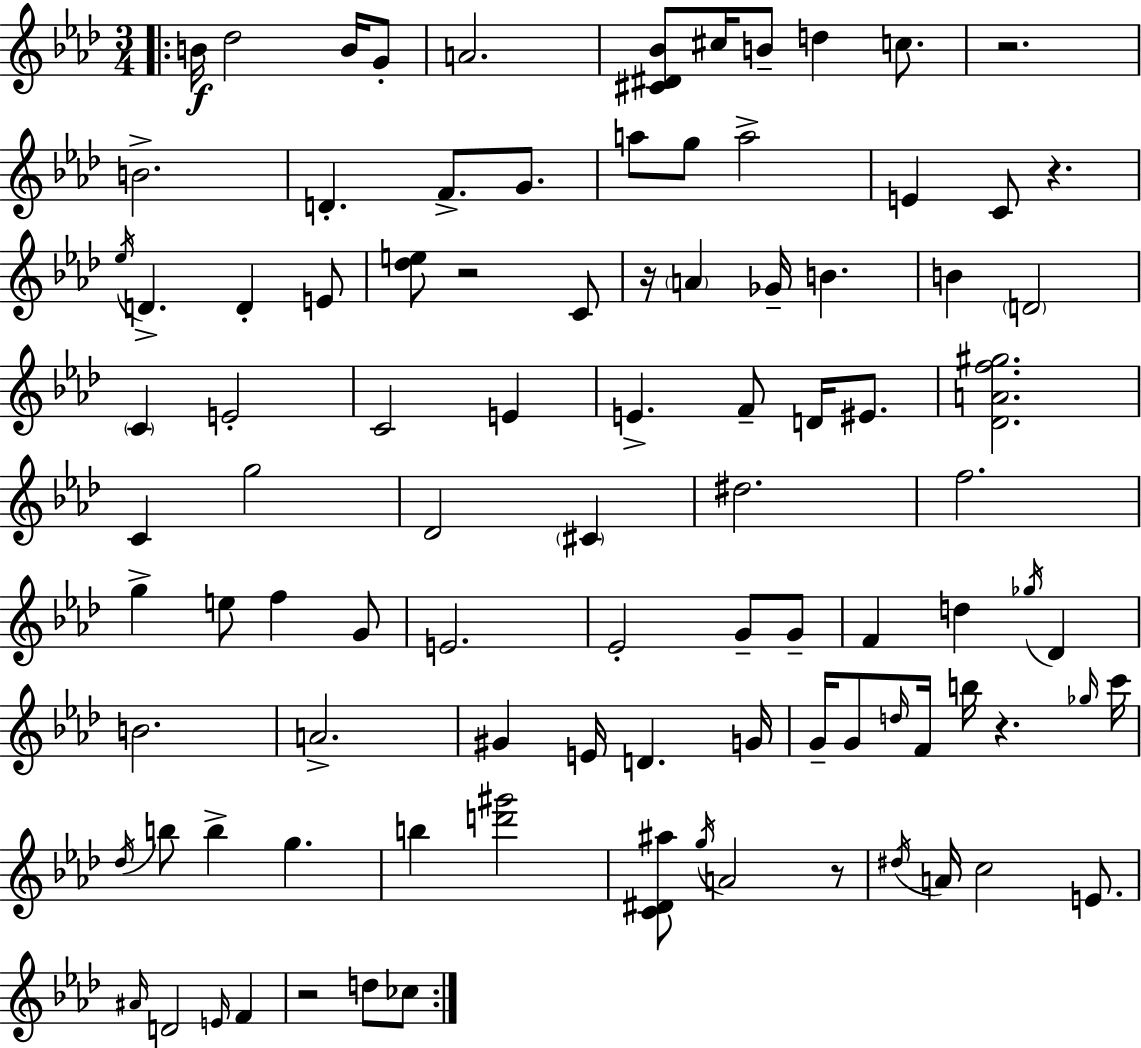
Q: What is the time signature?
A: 3/4